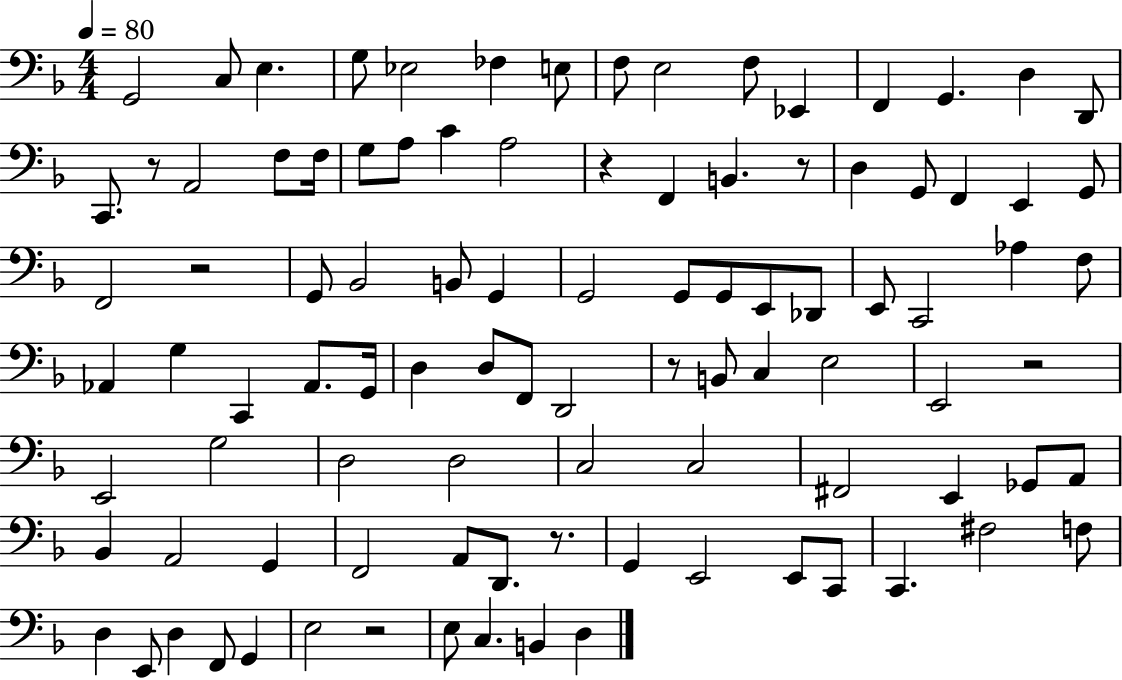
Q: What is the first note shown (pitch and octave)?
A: G2